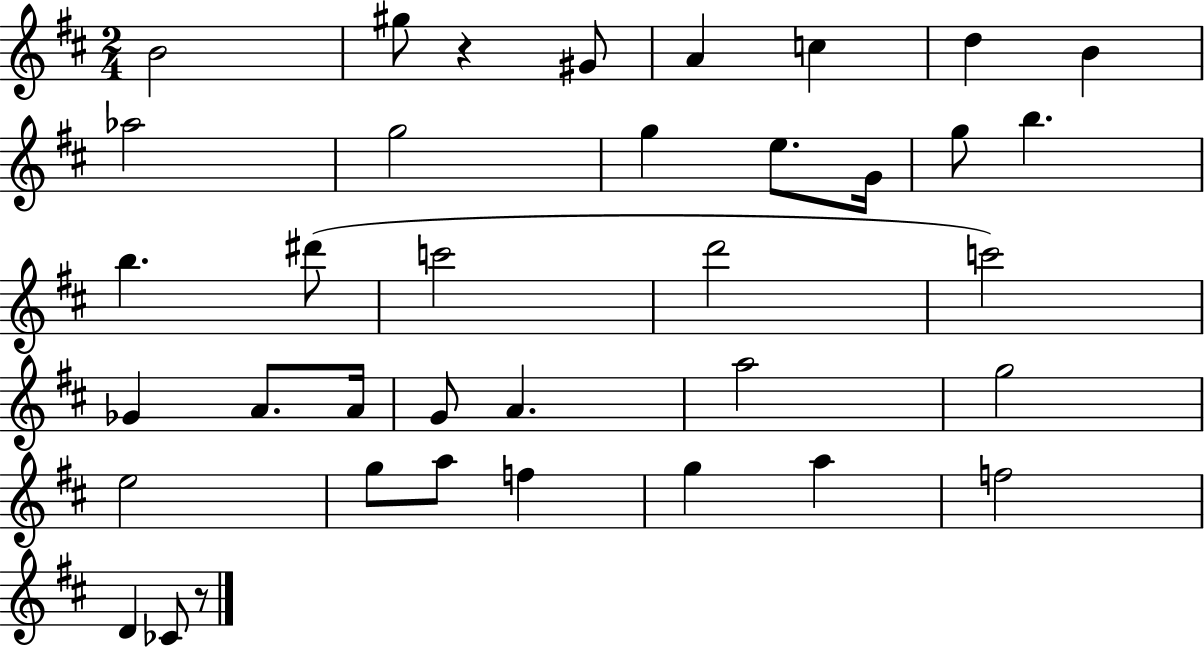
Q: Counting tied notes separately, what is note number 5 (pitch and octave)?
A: C5